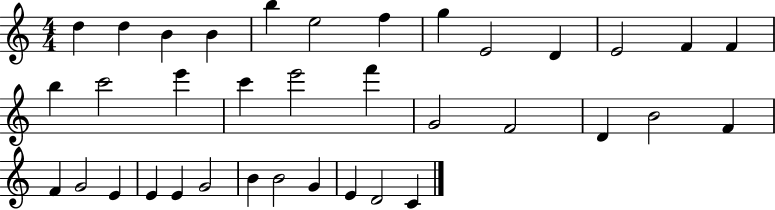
D5/q D5/q B4/q B4/q B5/q E5/h F5/q G5/q E4/h D4/q E4/h F4/q F4/q B5/q C6/h E6/q C6/q E6/h F6/q G4/h F4/h D4/q B4/h F4/q F4/q G4/h E4/q E4/q E4/q G4/h B4/q B4/h G4/q E4/q D4/h C4/q